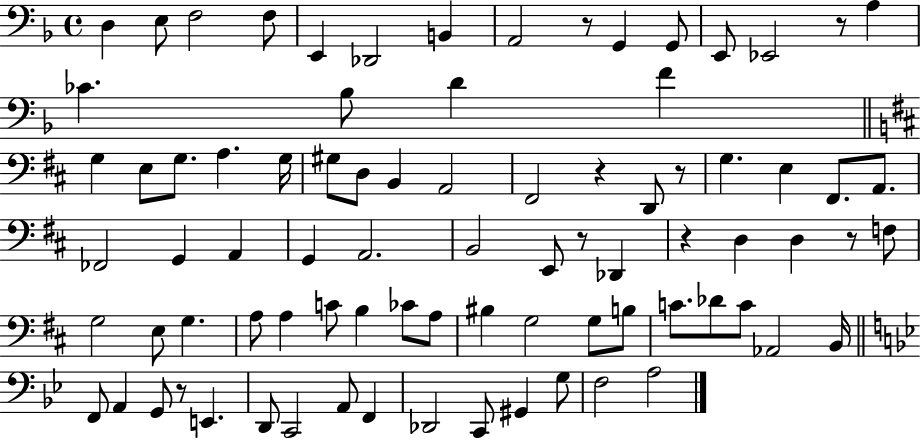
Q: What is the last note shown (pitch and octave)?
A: A3